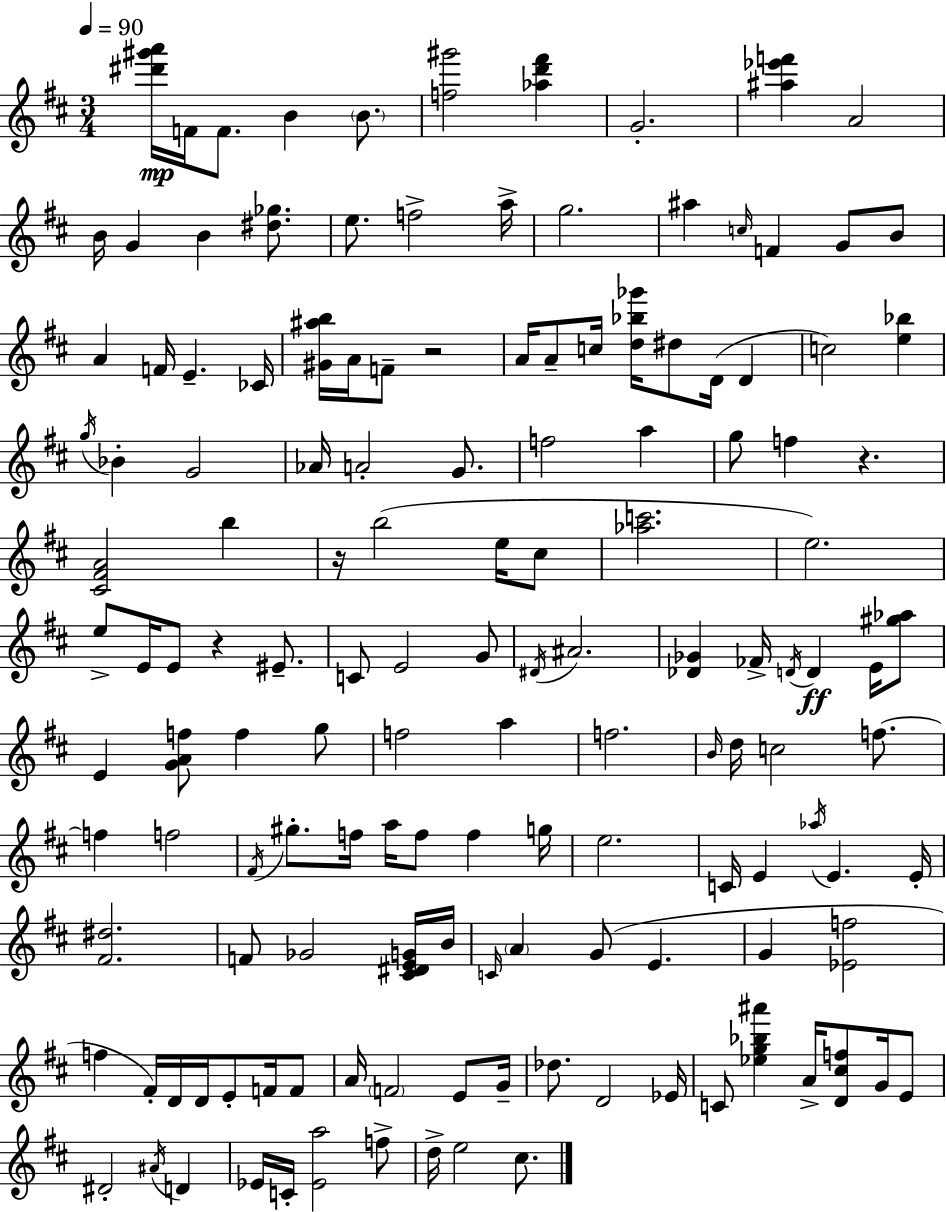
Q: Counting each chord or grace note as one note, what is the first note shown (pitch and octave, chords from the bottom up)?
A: [D#6,G#6,A6]